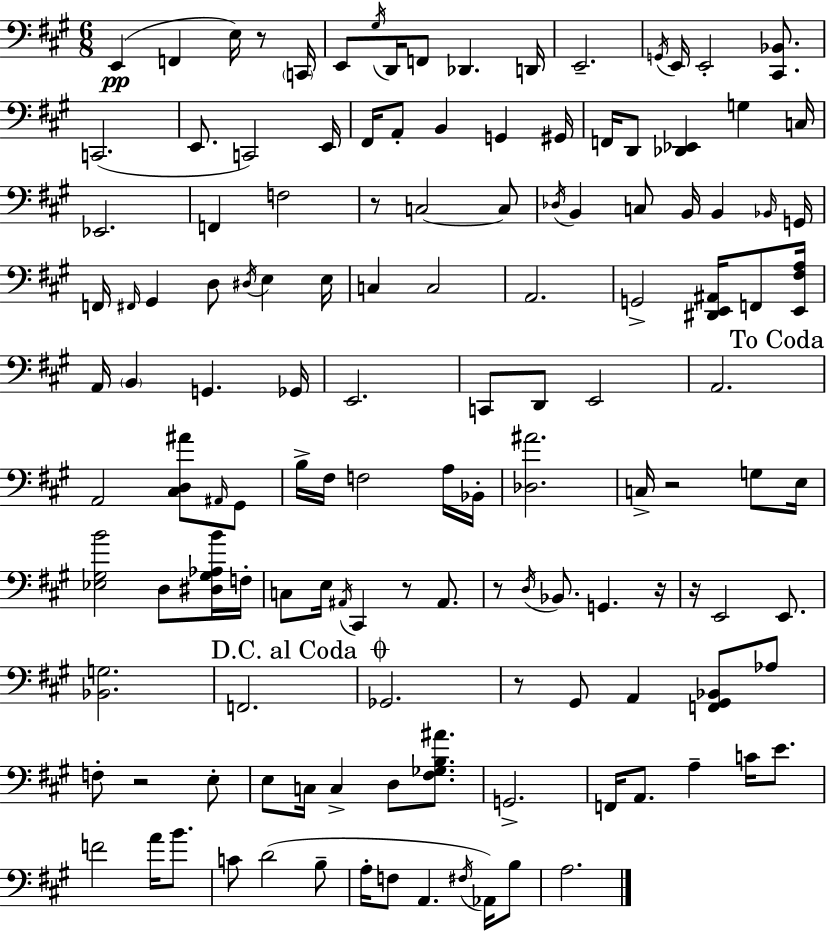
X:1
T:
M:6/8
L:1/8
K:A clef=bass
(!pp!E,,2 =F,,2 E,/2) z =C,,/2 | E,, {/G,/2} D,,/2 =F,, _D,,3 =D,,/2 | !tenuto!E,,6 | {/=G,,/2} E,,/2 .E,,4 [C,,_B,,]3/2 |
(=C,,6 | E,,3/2 =C,,4) E,,/2 | F,,/2 .A,, B,,2 =G,,2 ^G,,/2 | =F,,/2 D,, [_D,,_E,,]2 =G,2 =C,/2 |
_E,,6 | =F,,2 =F,4 | z =C,4- =C, | {/_D,/2} B,,2 =C, B,,/2 B,,2 {_B,,/2} =G,,/2 |
=F,,/2 {^F,,/2} G,,2 D, {/^D,/2} E,2 E,/2 | =C,2 =C,4 | A,,6 | !accent!=G,,4 [^D,,E,,^A,,]/2 =F,, [E,,^F,=A,]/2 |
A,,/2 B,,2 =G,,3 _G,,/2 | E,,6 | =C,, D,, E,,4 | A,,6 "^To Coda"|
A,,4 [C,D,^A] {^A,,/2} G,, | !accent!B,/2 F,/2 =F,4 A,/2 ._B,,/2 | [_D,^A]6 | !accent!=C,/2 z4 =G, E,/2 |
[_E,G,B]4 D, [^D,G,_A,B]/2 .=F,/2 | =C, E,/2 {/^A,,/2} ^C,,2 z ^A,,3/2 | z {/D,/2} _B,,3/2 =G,,3 z/2 | z/2 E,,4 E,,3/2 |
[_B,,=G,]6 | =F,,6 "^D.C. al Coda"| !coda!_G,,6 | z G,, A,,2 [=F,,G,,_B,,] _A, |
.=F, z4 .E, | E, =C,/2 !accent!=C,2 D, [F,_G,B,^A]3/2 | !accent!=G,,6 | =F,,/2 A,,3/2 !tenuto!A,2 =C/2 E3/2 |
=F4 A/2 B3/2 | =C (D4 !tenuto!B, | .A,/2 =F, A,,3 {/^F,/2} _A,,/2) B, | A,6 |]